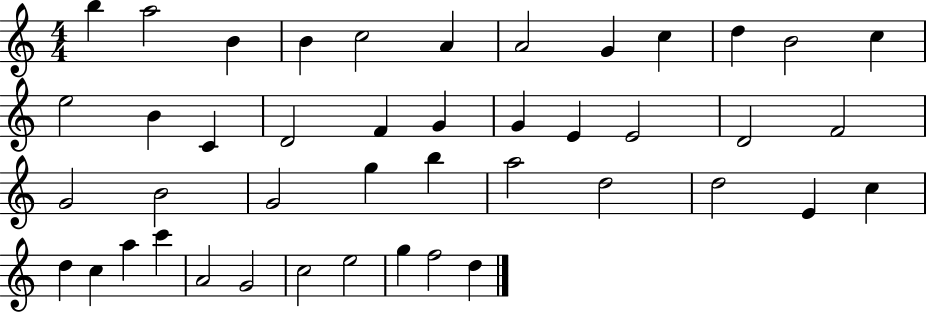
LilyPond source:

{
  \clef treble
  \numericTimeSignature
  \time 4/4
  \key c \major
  b''4 a''2 b'4 | b'4 c''2 a'4 | a'2 g'4 c''4 | d''4 b'2 c''4 | \break e''2 b'4 c'4 | d'2 f'4 g'4 | g'4 e'4 e'2 | d'2 f'2 | \break g'2 b'2 | g'2 g''4 b''4 | a''2 d''2 | d''2 e'4 c''4 | \break d''4 c''4 a''4 c'''4 | a'2 g'2 | c''2 e''2 | g''4 f''2 d''4 | \break \bar "|."
}